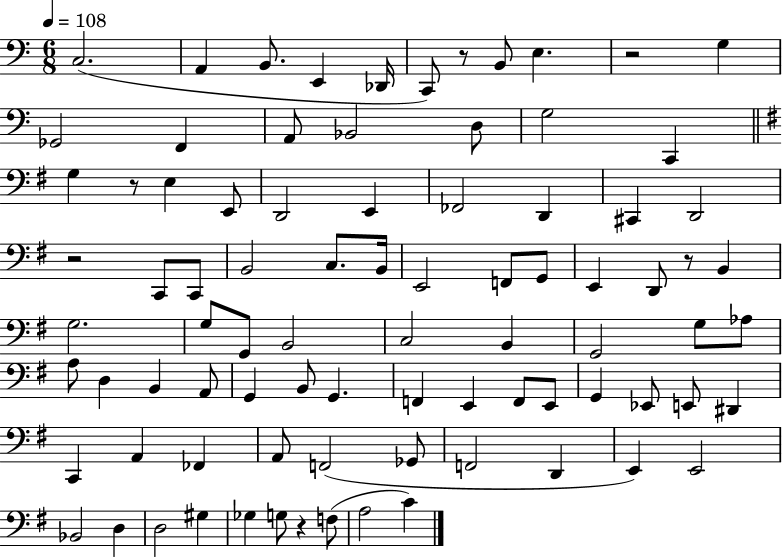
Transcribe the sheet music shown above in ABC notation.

X:1
T:
M:6/8
L:1/8
Q:1/4=108
K:C clef=bass
(C,6 | A,,2 B,,3/2 E,,2 _D,,/2 | C,,) z B,, E,3 | z4 G,2 |
_G,,4 F,,2 | A,, _B,,4 D, | G,4 C,,2 ||
K:G clef=bass
G,2 z E,2 E,, | D,,4 E,,2 | _F,,4 D,,2 | ^C,,2 D,,4 |
z4 C,, C,, | B,,4 C,3/2 B,,/2 | E,,4 =F,, G,, | E,,2 D,, z B,,2 |
G,6 | G, G,, B,,4 | C,4 B,,2 | G,,4 G, _A, |
A, D,2 B,,2 A,, | G,,2 B,, G,,3 | =F,,2 E,,2 =F,, E,, | G,,2 _E,, =E,, ^D,,2 |
C,,2 A,,2 _F,,2 | A,, (=F,,4 _G,, | =F,,4 D,,2 | E,,2) E,,4 |
_B,,4 D,2 | D,4 ^G,2 | _G,2 =G, z2 (=F, | A,4 C2) |]